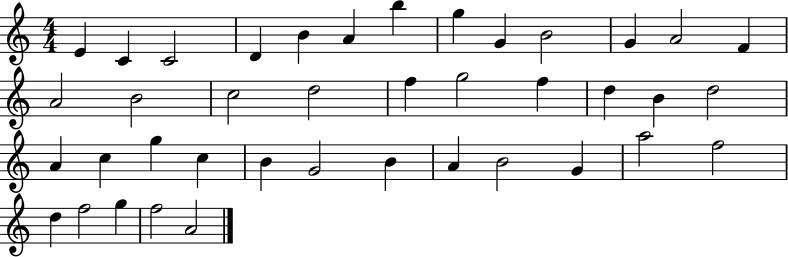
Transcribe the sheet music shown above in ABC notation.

X:1
T:
M:4/4
L:1/8
K:C
E2 C2 C4 | D2 B2 A2 b2 | g2 G2 B4 | G2 A4 F2 |
A4 B4 | c4 d4 | f2 g4 f2 | d2 B2 d4 |
A2 c2 g2 c2 | B2 G4 B2 | A2 B4 G2 | a4 f4 |
d2 f4 g2 | f4 A4 |]